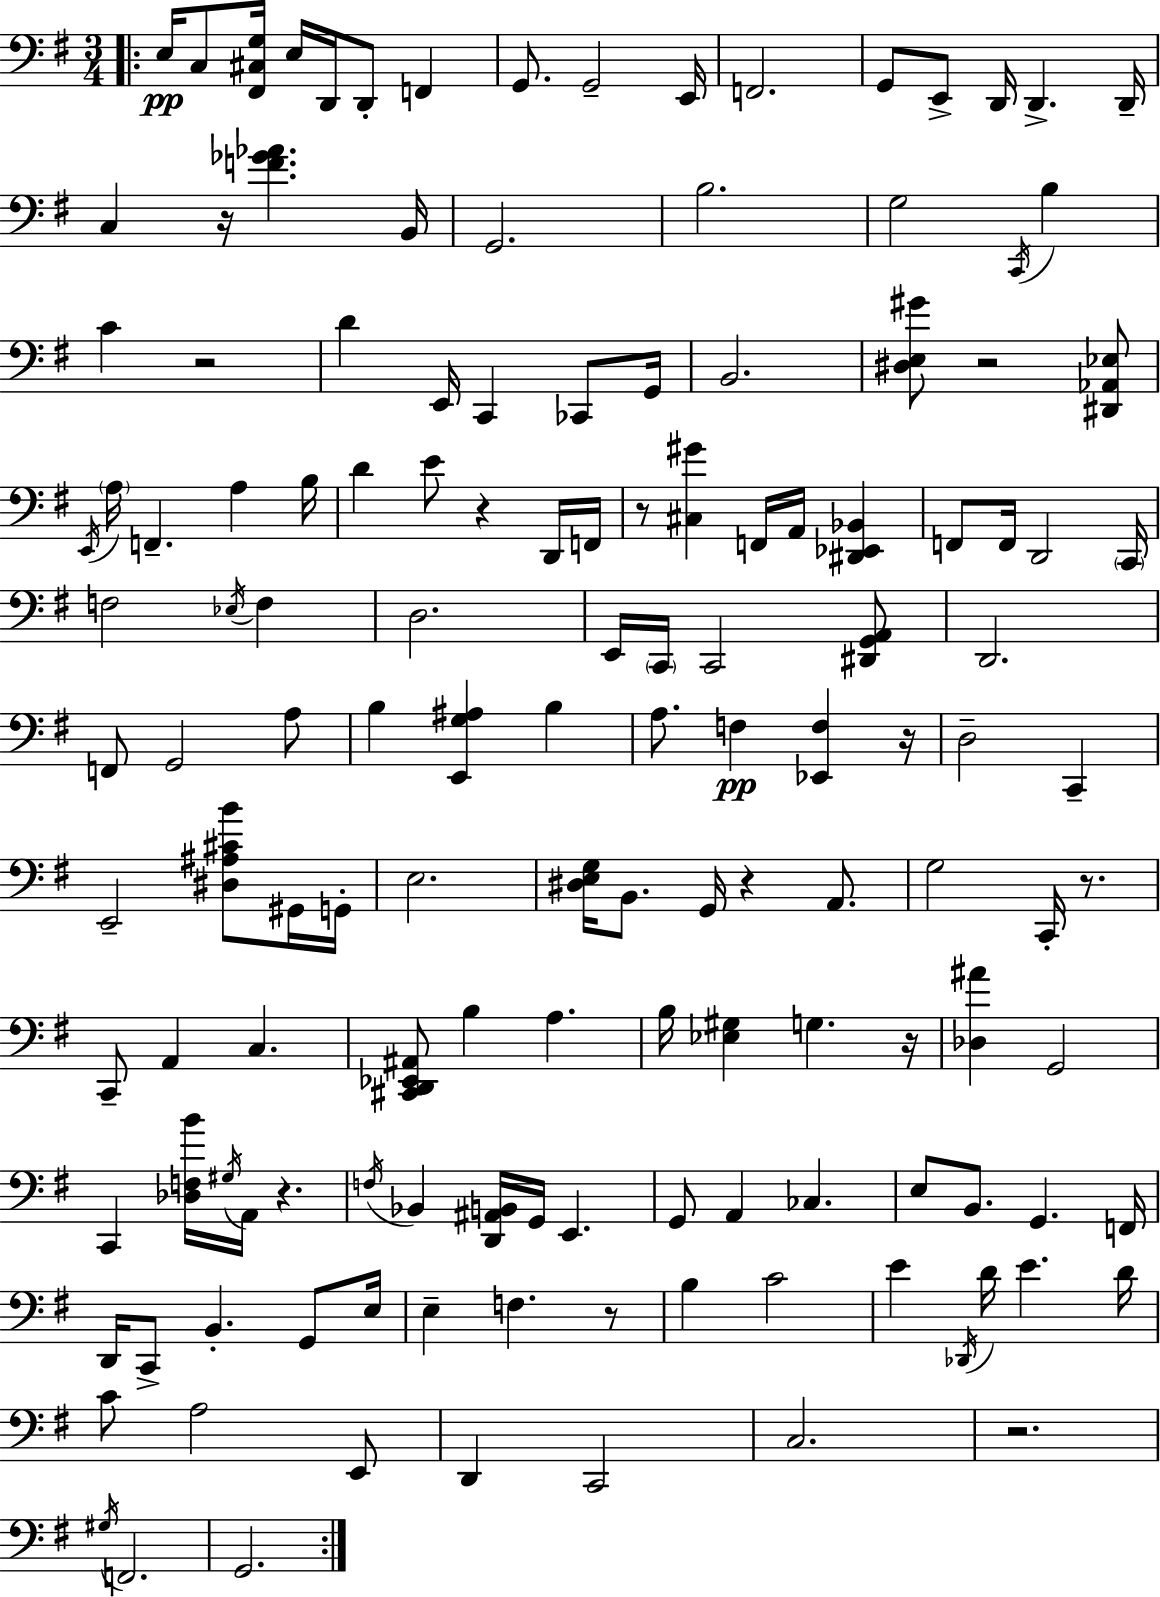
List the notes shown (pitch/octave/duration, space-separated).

E3/s C3/e [F#2,C#3,G3]/s E3/s D2/s D2/e F2/q G2/e. G2/h E2/s F2/h. G2/e E2/e D2/s D2/q. D2/s C3/q R/s [F4,Gb4,Ab4]/q. B2/s G2/h. B3/h. G3/h {C2/s} B3/q C4/q R/h D4/q E2/s C2/q Cb2/e G2/s B2/h. [D#3,E3,G#4]/e R/h [D#2,Ab2,Eb3]/e {E2/s} A3/s F2/q. A3/q B3/s D4/q E4/e R/q D2/s F2/s R/e [C#3,G#4]/q F2/s A2/s [D#2,Eb2,Bb2]/q F2/e F2/s D2/h C2/s F3/h {Eb3/s} F3/q D3/h. E2/s C2/s C2/h [D#2,G2,A2]/e D2/h. F2/e G2/h A3/e B3/q [E2,G3,A#3]/q B3/q A3/e. F3/q [Eb2,F3]/q R/s D3/h C2/q E2/h [D#3,A#3,C#4,B4]/e G#2/s G2/s E3/h. [D#3,E3,G3]/s B2/e. G2/s R/q A2/e. G3/h C2/s R/e. C2/e A2/q C3/q. [C#2,D2,Eb2,A#2]/e B3/q A3/q. B3/s [Eb3,G#3]/q G3/q. R/s [Db3,A#4]/q G2/h C2/q [Db3,F3,B4]/s {G#3/s} A2/s R/q. {F3/s} Bb2/q [D2,A#2,B2]/s G2/s E2/q. G2/e A2/q Cb3/q. E3/e B2/e. G2/q. F2/s D2/s C2/e B2/q. G2/e E3/s E3/q F3/q. R/e B3/q C4/h E4/q {Db2/s} D4/s E4/q. D4/s C4/e A3/h E2/e D2/q C2/h C3/h. R/h. {G#3/s} F2/h. G2/h.